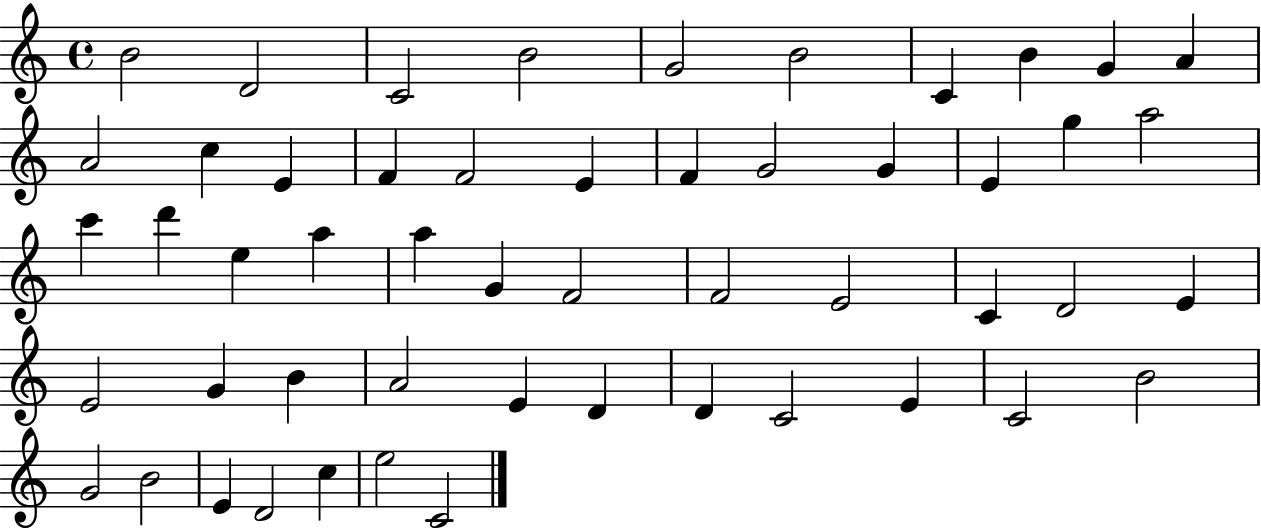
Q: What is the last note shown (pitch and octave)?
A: C4